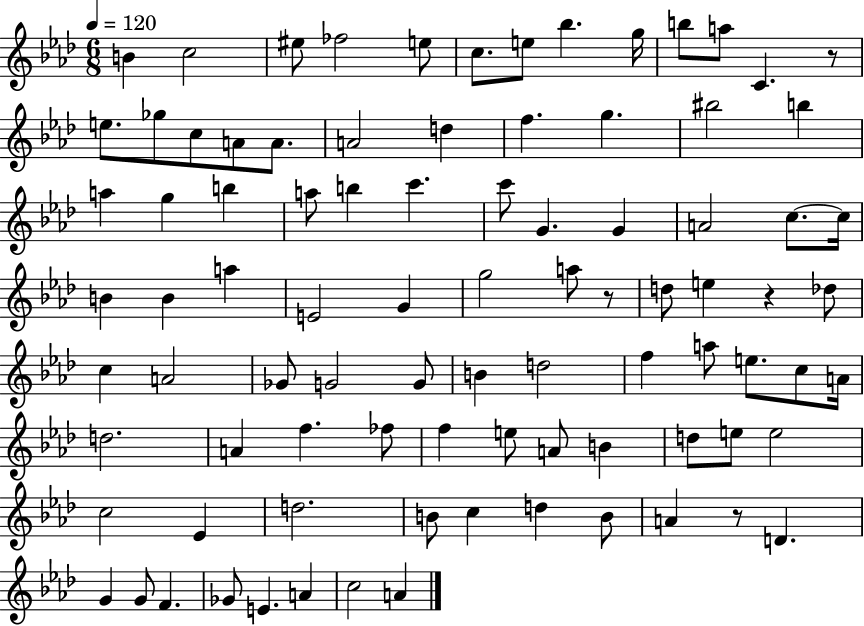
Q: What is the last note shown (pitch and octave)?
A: A4